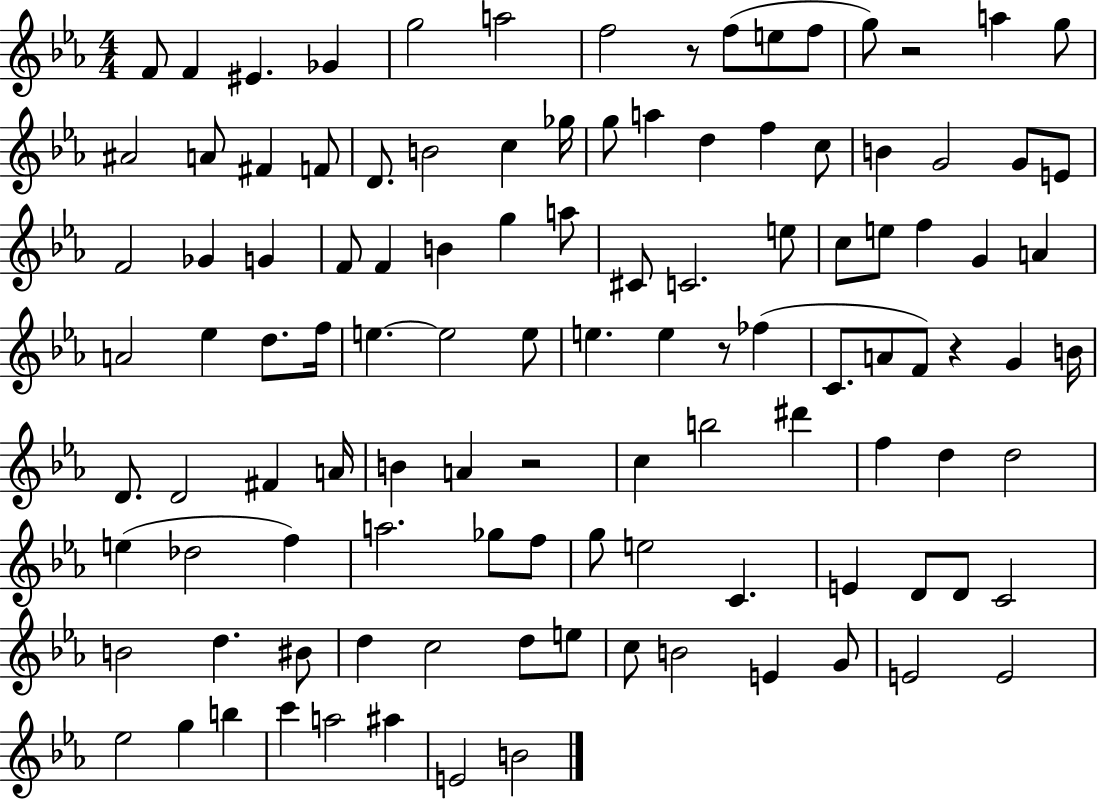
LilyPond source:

{
  \clef treble
  \numericTimeSignature
  \time 4/4
  \key ees \major
  f'8 f'4 eis'4. ges'4 | g''2 a''2 | f''2 r8 f''8( e''8 f''8 | g''8) r2 a''4 g''8 | \break ais'2 a'8 fis'4 f'8 | d'8. b'2 c''4 ges''16 | g''8 a''4 d''4 f''4 c''8 | b'4 g'2 g'8 e'8 | \break f'2 ges'4 g'4 | f'8 f'4 b'4 g''4 a''8 | cis'8 c'2. e''8 | c''8 e''8 f''4 g'4 a'4 | \break a'2 ees''4 d''8. f''16 | e''4.~ e''2 e''8 | e''4. e''4 r8 fes''4( | c'8. a'8 f'8) r4 g'4 b'16 | \break d'8. d'2 fis'4 a'16 | b'4 a'4 r2 | c''4 b''2 dis'''4 | f''4 d''4 d''2 | \break e''4( des''2 f''4) | a''2. ges''8 f''8 | g''8 e''2 c'4. | e'4 d'8 d'8 c'2 | \break b'2 d''4. bis'8 | d''4 c''2 d''8 e''8 | c''8 b'2 e'4 g'8 | e'2 e'2 | \break ees''2 g''4 b''4 | c'''4 a''2 ais''4 | e'2 b'2 | \bar "|."
}